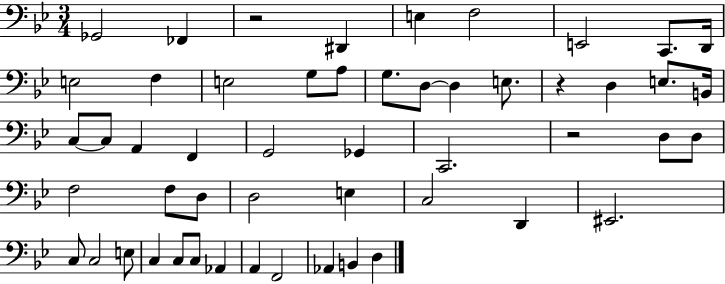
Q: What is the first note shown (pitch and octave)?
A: Gb2